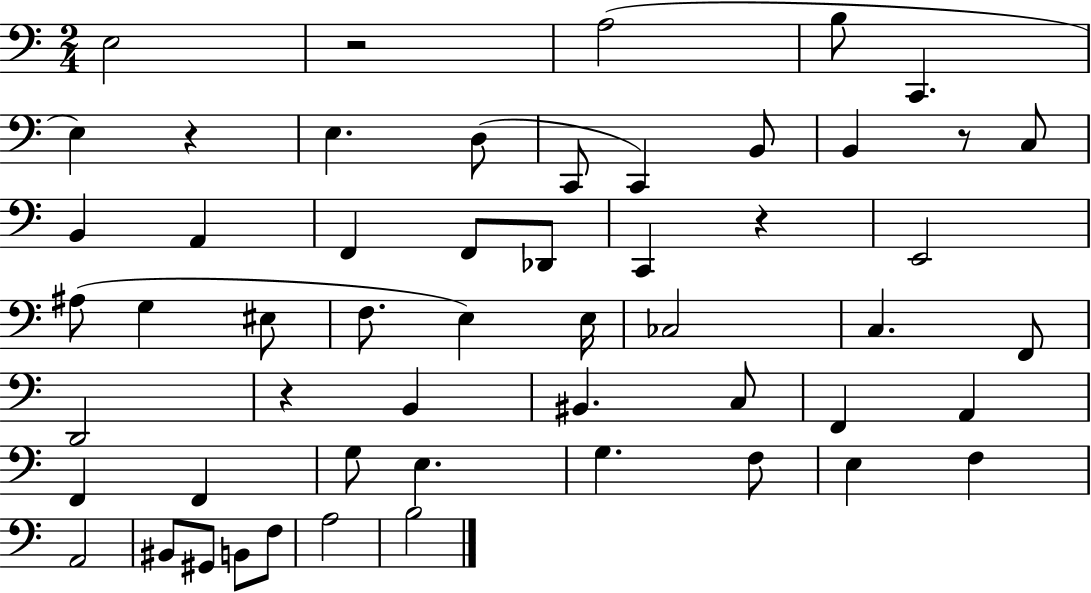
E3/h R/h A3/h B3/e C2/q. E3/q R/q E3/q. D3/e C2/e C2/q B2/e B2/q R/e C3/e B2/q A2/q F2/q F2/e Db2/e C2/q R/q E2/h A#3/e G3/q E#3/e F3/e. E3/q E3/s Cb3/h C3/q. F2/e D2/h R/q B2/q B#2/q. C3/e F2/q A2/q F2/q F2/q G3/e E3/q. G3/q. F3/e E3/q F3/q A2/h B#2/e G#2/e B2/e F3/e A3/h B3/h